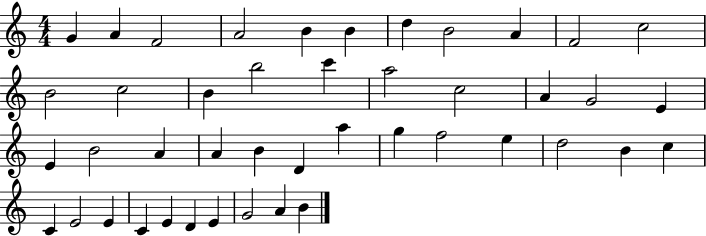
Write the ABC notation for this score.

X:1
T:
M:4/4
L:1/8
K:C
G2 A2 F4 | A4 B2 B2 | d2 B4 A2 | F4 c4 |
B4 c4 | B2 b4 c'2 | a4 c4 | A2 G4 E2 |
E2 B4 A2 | A2 B2 D2 a2 | g2 f4 e2 | d4 B2 c2 |
C2 E4 E2 | C2 E2 D2 E2 | G4 A2 B2 |]